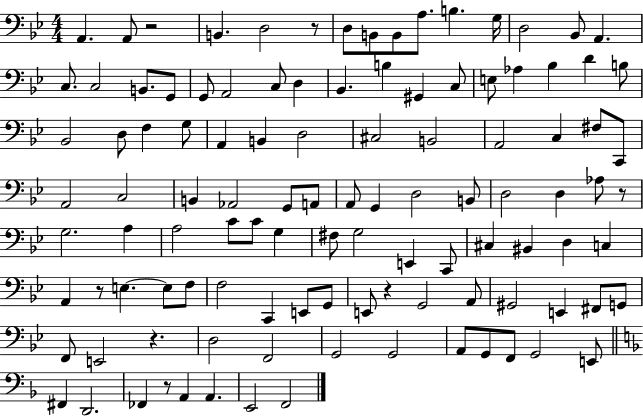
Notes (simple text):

A2/q. A2/e R/h B2/q. D3/h R/e D3/e B2/e B2/e A3/e. B3/q. G3/s D3/h Bb2/e A2/q. C3/e. C3/h B2/e. G2/e G2/e A2/h C3/e D3/q Bb2/q. B3/q G#2/q C3/e E3/e Ab3/q Bb3/q D4/q B3/e Bb2/h D3/e F3/q G3/e A2/q B2/q D3/h C#3/h B2/h A2/h C3/q F#3/e C2/e A2/h C3/h B2/q Ab2/h G2/e A2/e A2/e G2/q D3/h B2/e D3/h D3/q Ab3/e R/e G3/h. A3/q A3/h C4/e C4/e G3/q F#3/e G3/h E2/q C2/e C#3/q B#2/q D3/q C3/q A2/q R/e E3/q. E3/e F3/e F3/h C2/q E2/e G2/e E2/e R/q G2/h A2/e G#2/h E2/q F#2/e G2/e F2/e E2/h R/q. D3/h F2/h G2/h G2/h A2/e G2/e F2/e G2/h E2/e F#2/q D2/h. Fb2/q R/e A2/q A2/q. E2/h F2/h